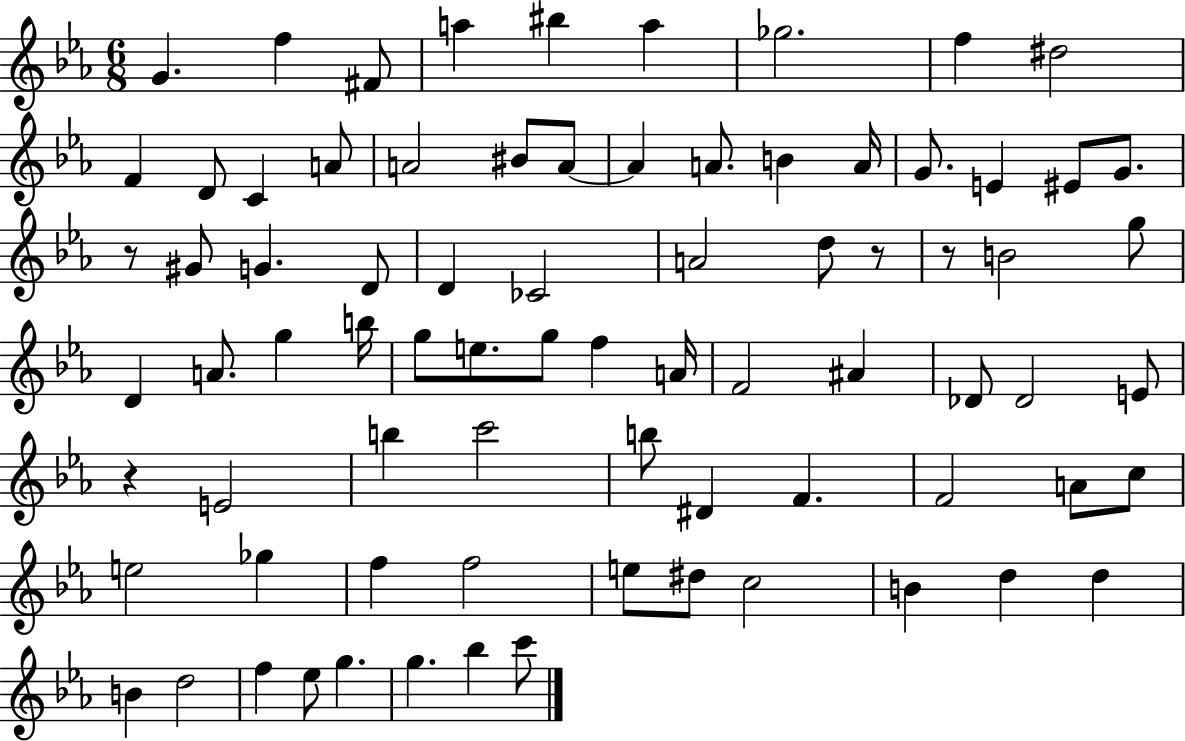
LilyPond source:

{
  \clef treble
  \numericTimeSignature
  \time 6/8
  \key ees \major
  g'4. f''4 fis'8 | a''4 bis''4 a''4 | ges''2. | f''4 dis''2 | \break f'4 d'8 c'4 a'8 | a'2 bis'8 a'8~ | a'4 a'8. b'4 a'16 | g'8. e'4 eis'8 g'8. | \break r8 gis'8 g'4. d'8 | d'4 ces'2 | a'2 d''8 r8 | r8 b'2 g''8 | \break d'4 a'8. g''4 b''16 | g''8 e''8. g''8 f''4 a'16 | f'2 ais'4 | des'8 des'2 e'8 | \break r4 e'2 | b''4 c'''2 | b''8 dis'4 f'4. | f'2 a'8 c''8 | \break e''2 ges''4 | f''4 f''2 | e''8 dis''8 c''2 | b'4 d''4 d''4 | \break b'4 d''2 | f''4 ees''8 g''4. | g''4. bes''4 c'''8 | \bar "|."
}